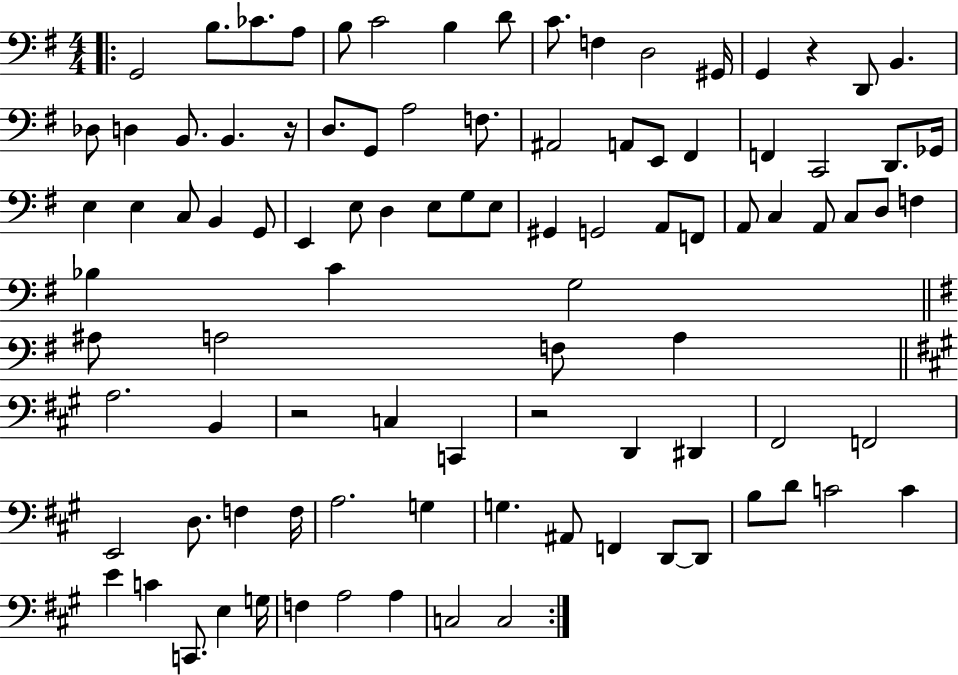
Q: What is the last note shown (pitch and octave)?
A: C3